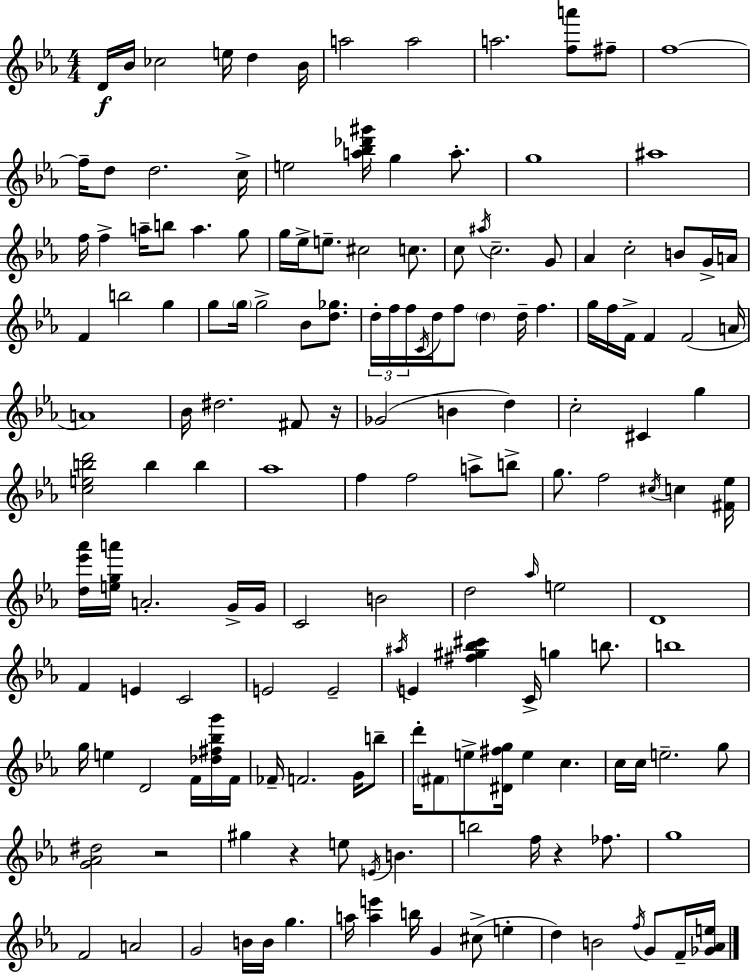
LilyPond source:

{
  \clef treble
  \numericTimeSignature
  \time 4/4
  \key c \minor
  d'16\f bes'16 ces''2 e''16 d''4 bes'16 | a''2 a''2 | a''2. <f'' a'''>8 fis''8-- | f''1~ | \break f''16-- d''8 d''2. c''16-> | e''2 <a'' bes'' des''' gis'''>16 g''4 a''8.-. | g''1 | ais''1 | \break f''16 f''4-> a''16-- b''8 a''4. g''8 | g''16 ees''16-> e''8.-- cis''2 c''8. | c''8 \acciaccatura { ais''16 } c''2.-- g'8 | aes'4 c''2-. b'8 g'16-> a'16 | \break f'4 b''2 g''4 | g''8 \parenthesize g''16 g''2-> bes'8 <d'' ges''>8. | \tuplet 3/2 { d''16-. f''16 f''16 } \acciaccatura { c'16 } d''16 f''8 \parenthesize d''4 d''16-- f''4. | g''16 f''16 f'16-> f'4 f'2( a'16 | \break a'1) | bes'16 dis''2. fis'8 r16 | ges'2( b'4 d''4) | c''2-. cis'4 g''4 | \break <c'' e'' b'' d'''>2 b''4 b''4 | aes''1 | f''4 f''2 a''8-> b''8-> | g''8. f''2 \acciaccatura { cis''16 } c''4 <fis' ees''>16 | \break <d'' ees''' aes'''>16 <e'' g'' a'''>16 a'2.-. g'16-> g'16 | c'2 b'2 | d''2 \grace { aes''16 } e''2 | d'1 | \break f'4 e'4 c'2 | e'2 e'2-- | \acciaccatura { ais''16 } e'4 <fis'' gis'' bes'' cis'''>4 c'16-> g''4 b''8. | b''1 | \break g''16 e''4 d'2 f'16 <des'' fis'' bes'' g'''>16 f'16 | fes'16-- f'2. g'16 b''8-- | d'''16-. \parenthesize fis'8 e''8-> <dis' fis'' g''>16 e''4 c''4. | c''16 c''16 e''2.-- g''8 | \break <g' aes' dis''>2 r2 | gis''4 r4 e''8 \acciaccatura { e'16 } b'4. | b''2 f''16 r4 fes''8. | g''1 | \break f'2 a'2 | g'2 b'16 b'16 g''4. | a''16 <a'' e'''>4 b''16 g'4 cis''8->( e''4-. | d''4) b'2 \acciaccatura { f''16 } g'8 f'16-- <ges' aes' e''>16 | \break \bar "|."
}